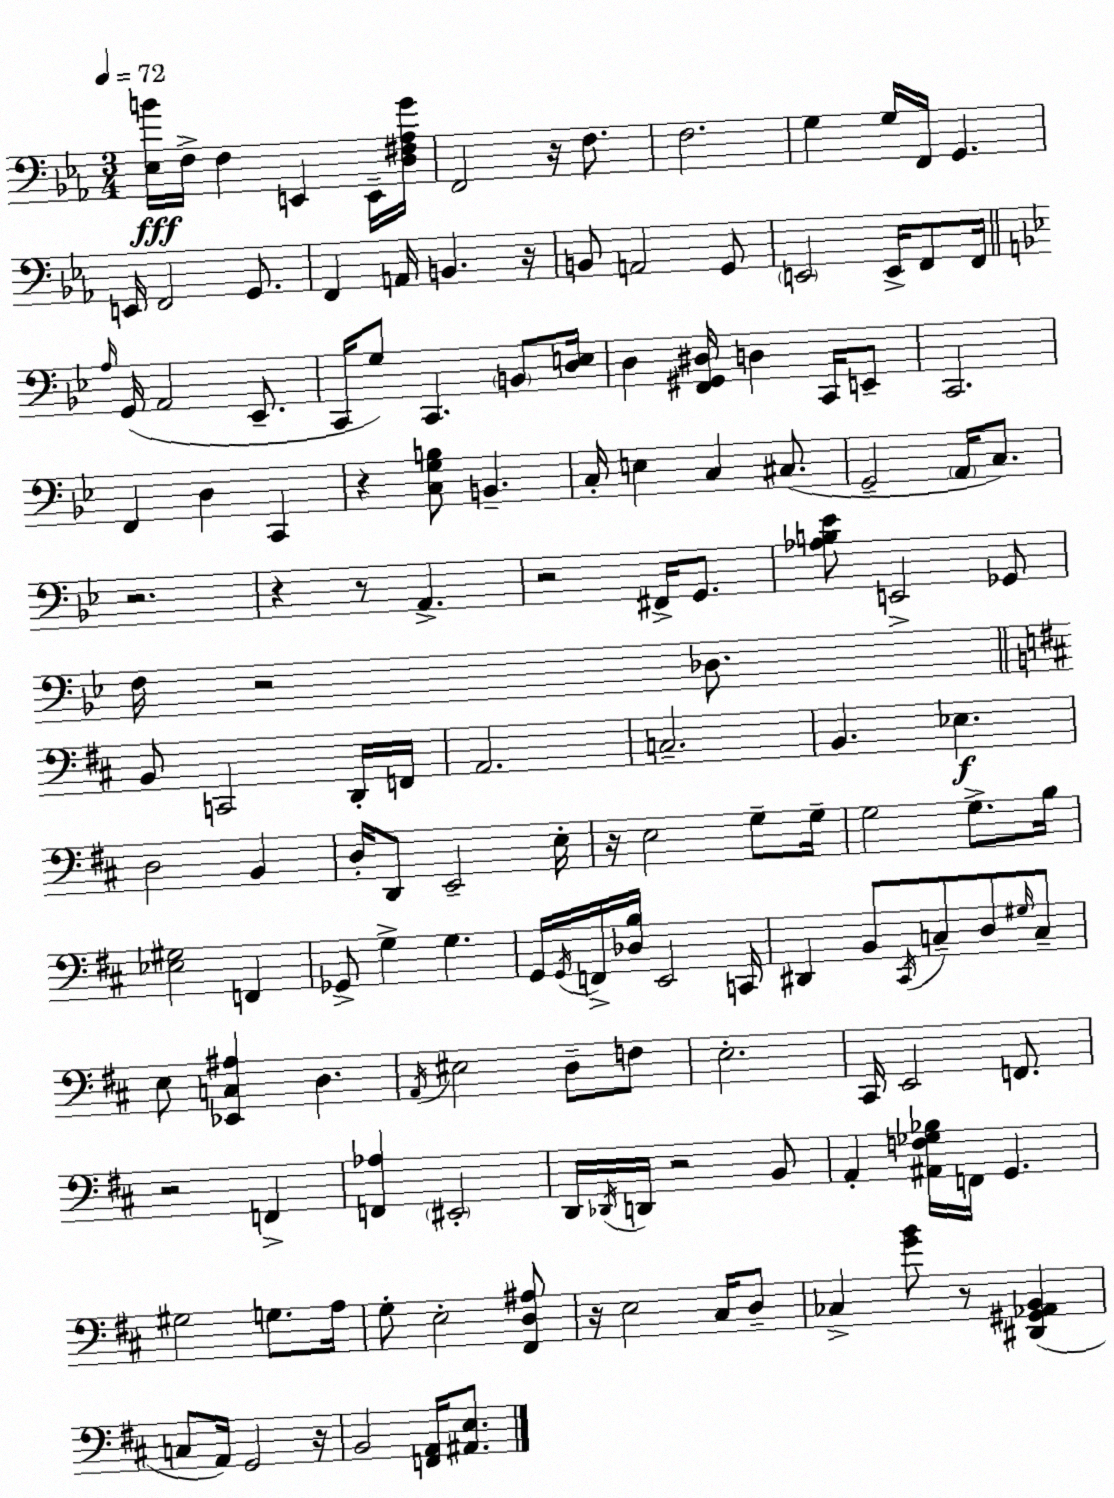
X:1
T:
M:3/4
L:1/8
Q:1/4=72
K:Eb clef=bass
!fff![E,=B]/2 !accent!F,/2 F,2 =E,,2 !tenuto!=E,,/2 [D,^F,A,G]/2 | F,,4 z/2 F,3/2 | F,6 | G,2 G,/2 F,,/2 G,,3 |
=E,,/2 F,,4 G,,3/2 | F,,2 =A,,/2 =B,,3 z/2 | =B,, =A,,4 G,, | =E,,4 !accent!=E,,/2 F,, F,,/2 ||
K:Gm clef=bass
{A,/2} (G,,/2 A,,4 !tenuto!E,,3/2 | C,,/2 G,) C,,3 =B,, [D,=E,]/2 | D,2 [F,,^G,,^D,]/2 =D,2 C,,/2 !tenuto!=E,, | C,,6 |
F,,2 D,2 C,,2 | z2 [C,G,=B,] !tenuto!=B,,3 | .C,/2 =E,2 C,2 (^C,3/2 | !tenuto!G,,4 A,,/2 C,3/2) |
z6 | z2 z !accent!A,,3 | z4 !accent!^F,,/2 G,,3/2 | [_A,=B,E] !accent!=E,,4 _G,, |
F,/2 z4 _D,3/2 ||
K:D clef=bass
B,, =C,,4 .D,,/2 =F,,/2 | A,,6 | !tenuto!=C,6 | B,,3 !f!_E,3 |
D,4 B,,2 | .D,/2 D,, !tenuto!E,,4 .E,/2 | z/2 E,4 !tenuto!G, !tenuto!G,/2 | G,4 !accent!G,3/2 B,/2 |
[_E,^G,]4 =F,,2 | !accent!_G,, !accent!=G,2 =G,3 | G,,/2 {/G,,/2} !accent!=F,,/2 [_D,B,]/2 E,,4 =C,,/2 | ^D,,2 B,, {/C,,/2} !tenuto!=C, =D, {^G,/2} !tenuto!=C, |
E, [_E,,=C,^A,]2 D,3 | {/A,,/2} ^E,4 !tenuto!D, =F, | .E,6 | C,,/2 E,,4 =F,,3/2 |
z4 !accent!=F,,2 | [=F,,_A,]2 .^E,,4 | D,,/2 {/_D,,/2} =D,,/2 z4 B,, | .A,,2 [^A,,=F,_G,_B,]/2 =F,,/2 =G,,3 |
^G,4 =G,3/2 A,/2 | .G, .E,4 [F,,D,^A,] | z/2 E,4 C,/2 !tenuto!D, | !accent!_C,2 [GB] z ([^D,,^G,,_A,,B,,]2 |
=C, A,,/2) G,,4 z/2 | B,,4 [=F,,A,,]/2 [^A,,E,]3/2 |]